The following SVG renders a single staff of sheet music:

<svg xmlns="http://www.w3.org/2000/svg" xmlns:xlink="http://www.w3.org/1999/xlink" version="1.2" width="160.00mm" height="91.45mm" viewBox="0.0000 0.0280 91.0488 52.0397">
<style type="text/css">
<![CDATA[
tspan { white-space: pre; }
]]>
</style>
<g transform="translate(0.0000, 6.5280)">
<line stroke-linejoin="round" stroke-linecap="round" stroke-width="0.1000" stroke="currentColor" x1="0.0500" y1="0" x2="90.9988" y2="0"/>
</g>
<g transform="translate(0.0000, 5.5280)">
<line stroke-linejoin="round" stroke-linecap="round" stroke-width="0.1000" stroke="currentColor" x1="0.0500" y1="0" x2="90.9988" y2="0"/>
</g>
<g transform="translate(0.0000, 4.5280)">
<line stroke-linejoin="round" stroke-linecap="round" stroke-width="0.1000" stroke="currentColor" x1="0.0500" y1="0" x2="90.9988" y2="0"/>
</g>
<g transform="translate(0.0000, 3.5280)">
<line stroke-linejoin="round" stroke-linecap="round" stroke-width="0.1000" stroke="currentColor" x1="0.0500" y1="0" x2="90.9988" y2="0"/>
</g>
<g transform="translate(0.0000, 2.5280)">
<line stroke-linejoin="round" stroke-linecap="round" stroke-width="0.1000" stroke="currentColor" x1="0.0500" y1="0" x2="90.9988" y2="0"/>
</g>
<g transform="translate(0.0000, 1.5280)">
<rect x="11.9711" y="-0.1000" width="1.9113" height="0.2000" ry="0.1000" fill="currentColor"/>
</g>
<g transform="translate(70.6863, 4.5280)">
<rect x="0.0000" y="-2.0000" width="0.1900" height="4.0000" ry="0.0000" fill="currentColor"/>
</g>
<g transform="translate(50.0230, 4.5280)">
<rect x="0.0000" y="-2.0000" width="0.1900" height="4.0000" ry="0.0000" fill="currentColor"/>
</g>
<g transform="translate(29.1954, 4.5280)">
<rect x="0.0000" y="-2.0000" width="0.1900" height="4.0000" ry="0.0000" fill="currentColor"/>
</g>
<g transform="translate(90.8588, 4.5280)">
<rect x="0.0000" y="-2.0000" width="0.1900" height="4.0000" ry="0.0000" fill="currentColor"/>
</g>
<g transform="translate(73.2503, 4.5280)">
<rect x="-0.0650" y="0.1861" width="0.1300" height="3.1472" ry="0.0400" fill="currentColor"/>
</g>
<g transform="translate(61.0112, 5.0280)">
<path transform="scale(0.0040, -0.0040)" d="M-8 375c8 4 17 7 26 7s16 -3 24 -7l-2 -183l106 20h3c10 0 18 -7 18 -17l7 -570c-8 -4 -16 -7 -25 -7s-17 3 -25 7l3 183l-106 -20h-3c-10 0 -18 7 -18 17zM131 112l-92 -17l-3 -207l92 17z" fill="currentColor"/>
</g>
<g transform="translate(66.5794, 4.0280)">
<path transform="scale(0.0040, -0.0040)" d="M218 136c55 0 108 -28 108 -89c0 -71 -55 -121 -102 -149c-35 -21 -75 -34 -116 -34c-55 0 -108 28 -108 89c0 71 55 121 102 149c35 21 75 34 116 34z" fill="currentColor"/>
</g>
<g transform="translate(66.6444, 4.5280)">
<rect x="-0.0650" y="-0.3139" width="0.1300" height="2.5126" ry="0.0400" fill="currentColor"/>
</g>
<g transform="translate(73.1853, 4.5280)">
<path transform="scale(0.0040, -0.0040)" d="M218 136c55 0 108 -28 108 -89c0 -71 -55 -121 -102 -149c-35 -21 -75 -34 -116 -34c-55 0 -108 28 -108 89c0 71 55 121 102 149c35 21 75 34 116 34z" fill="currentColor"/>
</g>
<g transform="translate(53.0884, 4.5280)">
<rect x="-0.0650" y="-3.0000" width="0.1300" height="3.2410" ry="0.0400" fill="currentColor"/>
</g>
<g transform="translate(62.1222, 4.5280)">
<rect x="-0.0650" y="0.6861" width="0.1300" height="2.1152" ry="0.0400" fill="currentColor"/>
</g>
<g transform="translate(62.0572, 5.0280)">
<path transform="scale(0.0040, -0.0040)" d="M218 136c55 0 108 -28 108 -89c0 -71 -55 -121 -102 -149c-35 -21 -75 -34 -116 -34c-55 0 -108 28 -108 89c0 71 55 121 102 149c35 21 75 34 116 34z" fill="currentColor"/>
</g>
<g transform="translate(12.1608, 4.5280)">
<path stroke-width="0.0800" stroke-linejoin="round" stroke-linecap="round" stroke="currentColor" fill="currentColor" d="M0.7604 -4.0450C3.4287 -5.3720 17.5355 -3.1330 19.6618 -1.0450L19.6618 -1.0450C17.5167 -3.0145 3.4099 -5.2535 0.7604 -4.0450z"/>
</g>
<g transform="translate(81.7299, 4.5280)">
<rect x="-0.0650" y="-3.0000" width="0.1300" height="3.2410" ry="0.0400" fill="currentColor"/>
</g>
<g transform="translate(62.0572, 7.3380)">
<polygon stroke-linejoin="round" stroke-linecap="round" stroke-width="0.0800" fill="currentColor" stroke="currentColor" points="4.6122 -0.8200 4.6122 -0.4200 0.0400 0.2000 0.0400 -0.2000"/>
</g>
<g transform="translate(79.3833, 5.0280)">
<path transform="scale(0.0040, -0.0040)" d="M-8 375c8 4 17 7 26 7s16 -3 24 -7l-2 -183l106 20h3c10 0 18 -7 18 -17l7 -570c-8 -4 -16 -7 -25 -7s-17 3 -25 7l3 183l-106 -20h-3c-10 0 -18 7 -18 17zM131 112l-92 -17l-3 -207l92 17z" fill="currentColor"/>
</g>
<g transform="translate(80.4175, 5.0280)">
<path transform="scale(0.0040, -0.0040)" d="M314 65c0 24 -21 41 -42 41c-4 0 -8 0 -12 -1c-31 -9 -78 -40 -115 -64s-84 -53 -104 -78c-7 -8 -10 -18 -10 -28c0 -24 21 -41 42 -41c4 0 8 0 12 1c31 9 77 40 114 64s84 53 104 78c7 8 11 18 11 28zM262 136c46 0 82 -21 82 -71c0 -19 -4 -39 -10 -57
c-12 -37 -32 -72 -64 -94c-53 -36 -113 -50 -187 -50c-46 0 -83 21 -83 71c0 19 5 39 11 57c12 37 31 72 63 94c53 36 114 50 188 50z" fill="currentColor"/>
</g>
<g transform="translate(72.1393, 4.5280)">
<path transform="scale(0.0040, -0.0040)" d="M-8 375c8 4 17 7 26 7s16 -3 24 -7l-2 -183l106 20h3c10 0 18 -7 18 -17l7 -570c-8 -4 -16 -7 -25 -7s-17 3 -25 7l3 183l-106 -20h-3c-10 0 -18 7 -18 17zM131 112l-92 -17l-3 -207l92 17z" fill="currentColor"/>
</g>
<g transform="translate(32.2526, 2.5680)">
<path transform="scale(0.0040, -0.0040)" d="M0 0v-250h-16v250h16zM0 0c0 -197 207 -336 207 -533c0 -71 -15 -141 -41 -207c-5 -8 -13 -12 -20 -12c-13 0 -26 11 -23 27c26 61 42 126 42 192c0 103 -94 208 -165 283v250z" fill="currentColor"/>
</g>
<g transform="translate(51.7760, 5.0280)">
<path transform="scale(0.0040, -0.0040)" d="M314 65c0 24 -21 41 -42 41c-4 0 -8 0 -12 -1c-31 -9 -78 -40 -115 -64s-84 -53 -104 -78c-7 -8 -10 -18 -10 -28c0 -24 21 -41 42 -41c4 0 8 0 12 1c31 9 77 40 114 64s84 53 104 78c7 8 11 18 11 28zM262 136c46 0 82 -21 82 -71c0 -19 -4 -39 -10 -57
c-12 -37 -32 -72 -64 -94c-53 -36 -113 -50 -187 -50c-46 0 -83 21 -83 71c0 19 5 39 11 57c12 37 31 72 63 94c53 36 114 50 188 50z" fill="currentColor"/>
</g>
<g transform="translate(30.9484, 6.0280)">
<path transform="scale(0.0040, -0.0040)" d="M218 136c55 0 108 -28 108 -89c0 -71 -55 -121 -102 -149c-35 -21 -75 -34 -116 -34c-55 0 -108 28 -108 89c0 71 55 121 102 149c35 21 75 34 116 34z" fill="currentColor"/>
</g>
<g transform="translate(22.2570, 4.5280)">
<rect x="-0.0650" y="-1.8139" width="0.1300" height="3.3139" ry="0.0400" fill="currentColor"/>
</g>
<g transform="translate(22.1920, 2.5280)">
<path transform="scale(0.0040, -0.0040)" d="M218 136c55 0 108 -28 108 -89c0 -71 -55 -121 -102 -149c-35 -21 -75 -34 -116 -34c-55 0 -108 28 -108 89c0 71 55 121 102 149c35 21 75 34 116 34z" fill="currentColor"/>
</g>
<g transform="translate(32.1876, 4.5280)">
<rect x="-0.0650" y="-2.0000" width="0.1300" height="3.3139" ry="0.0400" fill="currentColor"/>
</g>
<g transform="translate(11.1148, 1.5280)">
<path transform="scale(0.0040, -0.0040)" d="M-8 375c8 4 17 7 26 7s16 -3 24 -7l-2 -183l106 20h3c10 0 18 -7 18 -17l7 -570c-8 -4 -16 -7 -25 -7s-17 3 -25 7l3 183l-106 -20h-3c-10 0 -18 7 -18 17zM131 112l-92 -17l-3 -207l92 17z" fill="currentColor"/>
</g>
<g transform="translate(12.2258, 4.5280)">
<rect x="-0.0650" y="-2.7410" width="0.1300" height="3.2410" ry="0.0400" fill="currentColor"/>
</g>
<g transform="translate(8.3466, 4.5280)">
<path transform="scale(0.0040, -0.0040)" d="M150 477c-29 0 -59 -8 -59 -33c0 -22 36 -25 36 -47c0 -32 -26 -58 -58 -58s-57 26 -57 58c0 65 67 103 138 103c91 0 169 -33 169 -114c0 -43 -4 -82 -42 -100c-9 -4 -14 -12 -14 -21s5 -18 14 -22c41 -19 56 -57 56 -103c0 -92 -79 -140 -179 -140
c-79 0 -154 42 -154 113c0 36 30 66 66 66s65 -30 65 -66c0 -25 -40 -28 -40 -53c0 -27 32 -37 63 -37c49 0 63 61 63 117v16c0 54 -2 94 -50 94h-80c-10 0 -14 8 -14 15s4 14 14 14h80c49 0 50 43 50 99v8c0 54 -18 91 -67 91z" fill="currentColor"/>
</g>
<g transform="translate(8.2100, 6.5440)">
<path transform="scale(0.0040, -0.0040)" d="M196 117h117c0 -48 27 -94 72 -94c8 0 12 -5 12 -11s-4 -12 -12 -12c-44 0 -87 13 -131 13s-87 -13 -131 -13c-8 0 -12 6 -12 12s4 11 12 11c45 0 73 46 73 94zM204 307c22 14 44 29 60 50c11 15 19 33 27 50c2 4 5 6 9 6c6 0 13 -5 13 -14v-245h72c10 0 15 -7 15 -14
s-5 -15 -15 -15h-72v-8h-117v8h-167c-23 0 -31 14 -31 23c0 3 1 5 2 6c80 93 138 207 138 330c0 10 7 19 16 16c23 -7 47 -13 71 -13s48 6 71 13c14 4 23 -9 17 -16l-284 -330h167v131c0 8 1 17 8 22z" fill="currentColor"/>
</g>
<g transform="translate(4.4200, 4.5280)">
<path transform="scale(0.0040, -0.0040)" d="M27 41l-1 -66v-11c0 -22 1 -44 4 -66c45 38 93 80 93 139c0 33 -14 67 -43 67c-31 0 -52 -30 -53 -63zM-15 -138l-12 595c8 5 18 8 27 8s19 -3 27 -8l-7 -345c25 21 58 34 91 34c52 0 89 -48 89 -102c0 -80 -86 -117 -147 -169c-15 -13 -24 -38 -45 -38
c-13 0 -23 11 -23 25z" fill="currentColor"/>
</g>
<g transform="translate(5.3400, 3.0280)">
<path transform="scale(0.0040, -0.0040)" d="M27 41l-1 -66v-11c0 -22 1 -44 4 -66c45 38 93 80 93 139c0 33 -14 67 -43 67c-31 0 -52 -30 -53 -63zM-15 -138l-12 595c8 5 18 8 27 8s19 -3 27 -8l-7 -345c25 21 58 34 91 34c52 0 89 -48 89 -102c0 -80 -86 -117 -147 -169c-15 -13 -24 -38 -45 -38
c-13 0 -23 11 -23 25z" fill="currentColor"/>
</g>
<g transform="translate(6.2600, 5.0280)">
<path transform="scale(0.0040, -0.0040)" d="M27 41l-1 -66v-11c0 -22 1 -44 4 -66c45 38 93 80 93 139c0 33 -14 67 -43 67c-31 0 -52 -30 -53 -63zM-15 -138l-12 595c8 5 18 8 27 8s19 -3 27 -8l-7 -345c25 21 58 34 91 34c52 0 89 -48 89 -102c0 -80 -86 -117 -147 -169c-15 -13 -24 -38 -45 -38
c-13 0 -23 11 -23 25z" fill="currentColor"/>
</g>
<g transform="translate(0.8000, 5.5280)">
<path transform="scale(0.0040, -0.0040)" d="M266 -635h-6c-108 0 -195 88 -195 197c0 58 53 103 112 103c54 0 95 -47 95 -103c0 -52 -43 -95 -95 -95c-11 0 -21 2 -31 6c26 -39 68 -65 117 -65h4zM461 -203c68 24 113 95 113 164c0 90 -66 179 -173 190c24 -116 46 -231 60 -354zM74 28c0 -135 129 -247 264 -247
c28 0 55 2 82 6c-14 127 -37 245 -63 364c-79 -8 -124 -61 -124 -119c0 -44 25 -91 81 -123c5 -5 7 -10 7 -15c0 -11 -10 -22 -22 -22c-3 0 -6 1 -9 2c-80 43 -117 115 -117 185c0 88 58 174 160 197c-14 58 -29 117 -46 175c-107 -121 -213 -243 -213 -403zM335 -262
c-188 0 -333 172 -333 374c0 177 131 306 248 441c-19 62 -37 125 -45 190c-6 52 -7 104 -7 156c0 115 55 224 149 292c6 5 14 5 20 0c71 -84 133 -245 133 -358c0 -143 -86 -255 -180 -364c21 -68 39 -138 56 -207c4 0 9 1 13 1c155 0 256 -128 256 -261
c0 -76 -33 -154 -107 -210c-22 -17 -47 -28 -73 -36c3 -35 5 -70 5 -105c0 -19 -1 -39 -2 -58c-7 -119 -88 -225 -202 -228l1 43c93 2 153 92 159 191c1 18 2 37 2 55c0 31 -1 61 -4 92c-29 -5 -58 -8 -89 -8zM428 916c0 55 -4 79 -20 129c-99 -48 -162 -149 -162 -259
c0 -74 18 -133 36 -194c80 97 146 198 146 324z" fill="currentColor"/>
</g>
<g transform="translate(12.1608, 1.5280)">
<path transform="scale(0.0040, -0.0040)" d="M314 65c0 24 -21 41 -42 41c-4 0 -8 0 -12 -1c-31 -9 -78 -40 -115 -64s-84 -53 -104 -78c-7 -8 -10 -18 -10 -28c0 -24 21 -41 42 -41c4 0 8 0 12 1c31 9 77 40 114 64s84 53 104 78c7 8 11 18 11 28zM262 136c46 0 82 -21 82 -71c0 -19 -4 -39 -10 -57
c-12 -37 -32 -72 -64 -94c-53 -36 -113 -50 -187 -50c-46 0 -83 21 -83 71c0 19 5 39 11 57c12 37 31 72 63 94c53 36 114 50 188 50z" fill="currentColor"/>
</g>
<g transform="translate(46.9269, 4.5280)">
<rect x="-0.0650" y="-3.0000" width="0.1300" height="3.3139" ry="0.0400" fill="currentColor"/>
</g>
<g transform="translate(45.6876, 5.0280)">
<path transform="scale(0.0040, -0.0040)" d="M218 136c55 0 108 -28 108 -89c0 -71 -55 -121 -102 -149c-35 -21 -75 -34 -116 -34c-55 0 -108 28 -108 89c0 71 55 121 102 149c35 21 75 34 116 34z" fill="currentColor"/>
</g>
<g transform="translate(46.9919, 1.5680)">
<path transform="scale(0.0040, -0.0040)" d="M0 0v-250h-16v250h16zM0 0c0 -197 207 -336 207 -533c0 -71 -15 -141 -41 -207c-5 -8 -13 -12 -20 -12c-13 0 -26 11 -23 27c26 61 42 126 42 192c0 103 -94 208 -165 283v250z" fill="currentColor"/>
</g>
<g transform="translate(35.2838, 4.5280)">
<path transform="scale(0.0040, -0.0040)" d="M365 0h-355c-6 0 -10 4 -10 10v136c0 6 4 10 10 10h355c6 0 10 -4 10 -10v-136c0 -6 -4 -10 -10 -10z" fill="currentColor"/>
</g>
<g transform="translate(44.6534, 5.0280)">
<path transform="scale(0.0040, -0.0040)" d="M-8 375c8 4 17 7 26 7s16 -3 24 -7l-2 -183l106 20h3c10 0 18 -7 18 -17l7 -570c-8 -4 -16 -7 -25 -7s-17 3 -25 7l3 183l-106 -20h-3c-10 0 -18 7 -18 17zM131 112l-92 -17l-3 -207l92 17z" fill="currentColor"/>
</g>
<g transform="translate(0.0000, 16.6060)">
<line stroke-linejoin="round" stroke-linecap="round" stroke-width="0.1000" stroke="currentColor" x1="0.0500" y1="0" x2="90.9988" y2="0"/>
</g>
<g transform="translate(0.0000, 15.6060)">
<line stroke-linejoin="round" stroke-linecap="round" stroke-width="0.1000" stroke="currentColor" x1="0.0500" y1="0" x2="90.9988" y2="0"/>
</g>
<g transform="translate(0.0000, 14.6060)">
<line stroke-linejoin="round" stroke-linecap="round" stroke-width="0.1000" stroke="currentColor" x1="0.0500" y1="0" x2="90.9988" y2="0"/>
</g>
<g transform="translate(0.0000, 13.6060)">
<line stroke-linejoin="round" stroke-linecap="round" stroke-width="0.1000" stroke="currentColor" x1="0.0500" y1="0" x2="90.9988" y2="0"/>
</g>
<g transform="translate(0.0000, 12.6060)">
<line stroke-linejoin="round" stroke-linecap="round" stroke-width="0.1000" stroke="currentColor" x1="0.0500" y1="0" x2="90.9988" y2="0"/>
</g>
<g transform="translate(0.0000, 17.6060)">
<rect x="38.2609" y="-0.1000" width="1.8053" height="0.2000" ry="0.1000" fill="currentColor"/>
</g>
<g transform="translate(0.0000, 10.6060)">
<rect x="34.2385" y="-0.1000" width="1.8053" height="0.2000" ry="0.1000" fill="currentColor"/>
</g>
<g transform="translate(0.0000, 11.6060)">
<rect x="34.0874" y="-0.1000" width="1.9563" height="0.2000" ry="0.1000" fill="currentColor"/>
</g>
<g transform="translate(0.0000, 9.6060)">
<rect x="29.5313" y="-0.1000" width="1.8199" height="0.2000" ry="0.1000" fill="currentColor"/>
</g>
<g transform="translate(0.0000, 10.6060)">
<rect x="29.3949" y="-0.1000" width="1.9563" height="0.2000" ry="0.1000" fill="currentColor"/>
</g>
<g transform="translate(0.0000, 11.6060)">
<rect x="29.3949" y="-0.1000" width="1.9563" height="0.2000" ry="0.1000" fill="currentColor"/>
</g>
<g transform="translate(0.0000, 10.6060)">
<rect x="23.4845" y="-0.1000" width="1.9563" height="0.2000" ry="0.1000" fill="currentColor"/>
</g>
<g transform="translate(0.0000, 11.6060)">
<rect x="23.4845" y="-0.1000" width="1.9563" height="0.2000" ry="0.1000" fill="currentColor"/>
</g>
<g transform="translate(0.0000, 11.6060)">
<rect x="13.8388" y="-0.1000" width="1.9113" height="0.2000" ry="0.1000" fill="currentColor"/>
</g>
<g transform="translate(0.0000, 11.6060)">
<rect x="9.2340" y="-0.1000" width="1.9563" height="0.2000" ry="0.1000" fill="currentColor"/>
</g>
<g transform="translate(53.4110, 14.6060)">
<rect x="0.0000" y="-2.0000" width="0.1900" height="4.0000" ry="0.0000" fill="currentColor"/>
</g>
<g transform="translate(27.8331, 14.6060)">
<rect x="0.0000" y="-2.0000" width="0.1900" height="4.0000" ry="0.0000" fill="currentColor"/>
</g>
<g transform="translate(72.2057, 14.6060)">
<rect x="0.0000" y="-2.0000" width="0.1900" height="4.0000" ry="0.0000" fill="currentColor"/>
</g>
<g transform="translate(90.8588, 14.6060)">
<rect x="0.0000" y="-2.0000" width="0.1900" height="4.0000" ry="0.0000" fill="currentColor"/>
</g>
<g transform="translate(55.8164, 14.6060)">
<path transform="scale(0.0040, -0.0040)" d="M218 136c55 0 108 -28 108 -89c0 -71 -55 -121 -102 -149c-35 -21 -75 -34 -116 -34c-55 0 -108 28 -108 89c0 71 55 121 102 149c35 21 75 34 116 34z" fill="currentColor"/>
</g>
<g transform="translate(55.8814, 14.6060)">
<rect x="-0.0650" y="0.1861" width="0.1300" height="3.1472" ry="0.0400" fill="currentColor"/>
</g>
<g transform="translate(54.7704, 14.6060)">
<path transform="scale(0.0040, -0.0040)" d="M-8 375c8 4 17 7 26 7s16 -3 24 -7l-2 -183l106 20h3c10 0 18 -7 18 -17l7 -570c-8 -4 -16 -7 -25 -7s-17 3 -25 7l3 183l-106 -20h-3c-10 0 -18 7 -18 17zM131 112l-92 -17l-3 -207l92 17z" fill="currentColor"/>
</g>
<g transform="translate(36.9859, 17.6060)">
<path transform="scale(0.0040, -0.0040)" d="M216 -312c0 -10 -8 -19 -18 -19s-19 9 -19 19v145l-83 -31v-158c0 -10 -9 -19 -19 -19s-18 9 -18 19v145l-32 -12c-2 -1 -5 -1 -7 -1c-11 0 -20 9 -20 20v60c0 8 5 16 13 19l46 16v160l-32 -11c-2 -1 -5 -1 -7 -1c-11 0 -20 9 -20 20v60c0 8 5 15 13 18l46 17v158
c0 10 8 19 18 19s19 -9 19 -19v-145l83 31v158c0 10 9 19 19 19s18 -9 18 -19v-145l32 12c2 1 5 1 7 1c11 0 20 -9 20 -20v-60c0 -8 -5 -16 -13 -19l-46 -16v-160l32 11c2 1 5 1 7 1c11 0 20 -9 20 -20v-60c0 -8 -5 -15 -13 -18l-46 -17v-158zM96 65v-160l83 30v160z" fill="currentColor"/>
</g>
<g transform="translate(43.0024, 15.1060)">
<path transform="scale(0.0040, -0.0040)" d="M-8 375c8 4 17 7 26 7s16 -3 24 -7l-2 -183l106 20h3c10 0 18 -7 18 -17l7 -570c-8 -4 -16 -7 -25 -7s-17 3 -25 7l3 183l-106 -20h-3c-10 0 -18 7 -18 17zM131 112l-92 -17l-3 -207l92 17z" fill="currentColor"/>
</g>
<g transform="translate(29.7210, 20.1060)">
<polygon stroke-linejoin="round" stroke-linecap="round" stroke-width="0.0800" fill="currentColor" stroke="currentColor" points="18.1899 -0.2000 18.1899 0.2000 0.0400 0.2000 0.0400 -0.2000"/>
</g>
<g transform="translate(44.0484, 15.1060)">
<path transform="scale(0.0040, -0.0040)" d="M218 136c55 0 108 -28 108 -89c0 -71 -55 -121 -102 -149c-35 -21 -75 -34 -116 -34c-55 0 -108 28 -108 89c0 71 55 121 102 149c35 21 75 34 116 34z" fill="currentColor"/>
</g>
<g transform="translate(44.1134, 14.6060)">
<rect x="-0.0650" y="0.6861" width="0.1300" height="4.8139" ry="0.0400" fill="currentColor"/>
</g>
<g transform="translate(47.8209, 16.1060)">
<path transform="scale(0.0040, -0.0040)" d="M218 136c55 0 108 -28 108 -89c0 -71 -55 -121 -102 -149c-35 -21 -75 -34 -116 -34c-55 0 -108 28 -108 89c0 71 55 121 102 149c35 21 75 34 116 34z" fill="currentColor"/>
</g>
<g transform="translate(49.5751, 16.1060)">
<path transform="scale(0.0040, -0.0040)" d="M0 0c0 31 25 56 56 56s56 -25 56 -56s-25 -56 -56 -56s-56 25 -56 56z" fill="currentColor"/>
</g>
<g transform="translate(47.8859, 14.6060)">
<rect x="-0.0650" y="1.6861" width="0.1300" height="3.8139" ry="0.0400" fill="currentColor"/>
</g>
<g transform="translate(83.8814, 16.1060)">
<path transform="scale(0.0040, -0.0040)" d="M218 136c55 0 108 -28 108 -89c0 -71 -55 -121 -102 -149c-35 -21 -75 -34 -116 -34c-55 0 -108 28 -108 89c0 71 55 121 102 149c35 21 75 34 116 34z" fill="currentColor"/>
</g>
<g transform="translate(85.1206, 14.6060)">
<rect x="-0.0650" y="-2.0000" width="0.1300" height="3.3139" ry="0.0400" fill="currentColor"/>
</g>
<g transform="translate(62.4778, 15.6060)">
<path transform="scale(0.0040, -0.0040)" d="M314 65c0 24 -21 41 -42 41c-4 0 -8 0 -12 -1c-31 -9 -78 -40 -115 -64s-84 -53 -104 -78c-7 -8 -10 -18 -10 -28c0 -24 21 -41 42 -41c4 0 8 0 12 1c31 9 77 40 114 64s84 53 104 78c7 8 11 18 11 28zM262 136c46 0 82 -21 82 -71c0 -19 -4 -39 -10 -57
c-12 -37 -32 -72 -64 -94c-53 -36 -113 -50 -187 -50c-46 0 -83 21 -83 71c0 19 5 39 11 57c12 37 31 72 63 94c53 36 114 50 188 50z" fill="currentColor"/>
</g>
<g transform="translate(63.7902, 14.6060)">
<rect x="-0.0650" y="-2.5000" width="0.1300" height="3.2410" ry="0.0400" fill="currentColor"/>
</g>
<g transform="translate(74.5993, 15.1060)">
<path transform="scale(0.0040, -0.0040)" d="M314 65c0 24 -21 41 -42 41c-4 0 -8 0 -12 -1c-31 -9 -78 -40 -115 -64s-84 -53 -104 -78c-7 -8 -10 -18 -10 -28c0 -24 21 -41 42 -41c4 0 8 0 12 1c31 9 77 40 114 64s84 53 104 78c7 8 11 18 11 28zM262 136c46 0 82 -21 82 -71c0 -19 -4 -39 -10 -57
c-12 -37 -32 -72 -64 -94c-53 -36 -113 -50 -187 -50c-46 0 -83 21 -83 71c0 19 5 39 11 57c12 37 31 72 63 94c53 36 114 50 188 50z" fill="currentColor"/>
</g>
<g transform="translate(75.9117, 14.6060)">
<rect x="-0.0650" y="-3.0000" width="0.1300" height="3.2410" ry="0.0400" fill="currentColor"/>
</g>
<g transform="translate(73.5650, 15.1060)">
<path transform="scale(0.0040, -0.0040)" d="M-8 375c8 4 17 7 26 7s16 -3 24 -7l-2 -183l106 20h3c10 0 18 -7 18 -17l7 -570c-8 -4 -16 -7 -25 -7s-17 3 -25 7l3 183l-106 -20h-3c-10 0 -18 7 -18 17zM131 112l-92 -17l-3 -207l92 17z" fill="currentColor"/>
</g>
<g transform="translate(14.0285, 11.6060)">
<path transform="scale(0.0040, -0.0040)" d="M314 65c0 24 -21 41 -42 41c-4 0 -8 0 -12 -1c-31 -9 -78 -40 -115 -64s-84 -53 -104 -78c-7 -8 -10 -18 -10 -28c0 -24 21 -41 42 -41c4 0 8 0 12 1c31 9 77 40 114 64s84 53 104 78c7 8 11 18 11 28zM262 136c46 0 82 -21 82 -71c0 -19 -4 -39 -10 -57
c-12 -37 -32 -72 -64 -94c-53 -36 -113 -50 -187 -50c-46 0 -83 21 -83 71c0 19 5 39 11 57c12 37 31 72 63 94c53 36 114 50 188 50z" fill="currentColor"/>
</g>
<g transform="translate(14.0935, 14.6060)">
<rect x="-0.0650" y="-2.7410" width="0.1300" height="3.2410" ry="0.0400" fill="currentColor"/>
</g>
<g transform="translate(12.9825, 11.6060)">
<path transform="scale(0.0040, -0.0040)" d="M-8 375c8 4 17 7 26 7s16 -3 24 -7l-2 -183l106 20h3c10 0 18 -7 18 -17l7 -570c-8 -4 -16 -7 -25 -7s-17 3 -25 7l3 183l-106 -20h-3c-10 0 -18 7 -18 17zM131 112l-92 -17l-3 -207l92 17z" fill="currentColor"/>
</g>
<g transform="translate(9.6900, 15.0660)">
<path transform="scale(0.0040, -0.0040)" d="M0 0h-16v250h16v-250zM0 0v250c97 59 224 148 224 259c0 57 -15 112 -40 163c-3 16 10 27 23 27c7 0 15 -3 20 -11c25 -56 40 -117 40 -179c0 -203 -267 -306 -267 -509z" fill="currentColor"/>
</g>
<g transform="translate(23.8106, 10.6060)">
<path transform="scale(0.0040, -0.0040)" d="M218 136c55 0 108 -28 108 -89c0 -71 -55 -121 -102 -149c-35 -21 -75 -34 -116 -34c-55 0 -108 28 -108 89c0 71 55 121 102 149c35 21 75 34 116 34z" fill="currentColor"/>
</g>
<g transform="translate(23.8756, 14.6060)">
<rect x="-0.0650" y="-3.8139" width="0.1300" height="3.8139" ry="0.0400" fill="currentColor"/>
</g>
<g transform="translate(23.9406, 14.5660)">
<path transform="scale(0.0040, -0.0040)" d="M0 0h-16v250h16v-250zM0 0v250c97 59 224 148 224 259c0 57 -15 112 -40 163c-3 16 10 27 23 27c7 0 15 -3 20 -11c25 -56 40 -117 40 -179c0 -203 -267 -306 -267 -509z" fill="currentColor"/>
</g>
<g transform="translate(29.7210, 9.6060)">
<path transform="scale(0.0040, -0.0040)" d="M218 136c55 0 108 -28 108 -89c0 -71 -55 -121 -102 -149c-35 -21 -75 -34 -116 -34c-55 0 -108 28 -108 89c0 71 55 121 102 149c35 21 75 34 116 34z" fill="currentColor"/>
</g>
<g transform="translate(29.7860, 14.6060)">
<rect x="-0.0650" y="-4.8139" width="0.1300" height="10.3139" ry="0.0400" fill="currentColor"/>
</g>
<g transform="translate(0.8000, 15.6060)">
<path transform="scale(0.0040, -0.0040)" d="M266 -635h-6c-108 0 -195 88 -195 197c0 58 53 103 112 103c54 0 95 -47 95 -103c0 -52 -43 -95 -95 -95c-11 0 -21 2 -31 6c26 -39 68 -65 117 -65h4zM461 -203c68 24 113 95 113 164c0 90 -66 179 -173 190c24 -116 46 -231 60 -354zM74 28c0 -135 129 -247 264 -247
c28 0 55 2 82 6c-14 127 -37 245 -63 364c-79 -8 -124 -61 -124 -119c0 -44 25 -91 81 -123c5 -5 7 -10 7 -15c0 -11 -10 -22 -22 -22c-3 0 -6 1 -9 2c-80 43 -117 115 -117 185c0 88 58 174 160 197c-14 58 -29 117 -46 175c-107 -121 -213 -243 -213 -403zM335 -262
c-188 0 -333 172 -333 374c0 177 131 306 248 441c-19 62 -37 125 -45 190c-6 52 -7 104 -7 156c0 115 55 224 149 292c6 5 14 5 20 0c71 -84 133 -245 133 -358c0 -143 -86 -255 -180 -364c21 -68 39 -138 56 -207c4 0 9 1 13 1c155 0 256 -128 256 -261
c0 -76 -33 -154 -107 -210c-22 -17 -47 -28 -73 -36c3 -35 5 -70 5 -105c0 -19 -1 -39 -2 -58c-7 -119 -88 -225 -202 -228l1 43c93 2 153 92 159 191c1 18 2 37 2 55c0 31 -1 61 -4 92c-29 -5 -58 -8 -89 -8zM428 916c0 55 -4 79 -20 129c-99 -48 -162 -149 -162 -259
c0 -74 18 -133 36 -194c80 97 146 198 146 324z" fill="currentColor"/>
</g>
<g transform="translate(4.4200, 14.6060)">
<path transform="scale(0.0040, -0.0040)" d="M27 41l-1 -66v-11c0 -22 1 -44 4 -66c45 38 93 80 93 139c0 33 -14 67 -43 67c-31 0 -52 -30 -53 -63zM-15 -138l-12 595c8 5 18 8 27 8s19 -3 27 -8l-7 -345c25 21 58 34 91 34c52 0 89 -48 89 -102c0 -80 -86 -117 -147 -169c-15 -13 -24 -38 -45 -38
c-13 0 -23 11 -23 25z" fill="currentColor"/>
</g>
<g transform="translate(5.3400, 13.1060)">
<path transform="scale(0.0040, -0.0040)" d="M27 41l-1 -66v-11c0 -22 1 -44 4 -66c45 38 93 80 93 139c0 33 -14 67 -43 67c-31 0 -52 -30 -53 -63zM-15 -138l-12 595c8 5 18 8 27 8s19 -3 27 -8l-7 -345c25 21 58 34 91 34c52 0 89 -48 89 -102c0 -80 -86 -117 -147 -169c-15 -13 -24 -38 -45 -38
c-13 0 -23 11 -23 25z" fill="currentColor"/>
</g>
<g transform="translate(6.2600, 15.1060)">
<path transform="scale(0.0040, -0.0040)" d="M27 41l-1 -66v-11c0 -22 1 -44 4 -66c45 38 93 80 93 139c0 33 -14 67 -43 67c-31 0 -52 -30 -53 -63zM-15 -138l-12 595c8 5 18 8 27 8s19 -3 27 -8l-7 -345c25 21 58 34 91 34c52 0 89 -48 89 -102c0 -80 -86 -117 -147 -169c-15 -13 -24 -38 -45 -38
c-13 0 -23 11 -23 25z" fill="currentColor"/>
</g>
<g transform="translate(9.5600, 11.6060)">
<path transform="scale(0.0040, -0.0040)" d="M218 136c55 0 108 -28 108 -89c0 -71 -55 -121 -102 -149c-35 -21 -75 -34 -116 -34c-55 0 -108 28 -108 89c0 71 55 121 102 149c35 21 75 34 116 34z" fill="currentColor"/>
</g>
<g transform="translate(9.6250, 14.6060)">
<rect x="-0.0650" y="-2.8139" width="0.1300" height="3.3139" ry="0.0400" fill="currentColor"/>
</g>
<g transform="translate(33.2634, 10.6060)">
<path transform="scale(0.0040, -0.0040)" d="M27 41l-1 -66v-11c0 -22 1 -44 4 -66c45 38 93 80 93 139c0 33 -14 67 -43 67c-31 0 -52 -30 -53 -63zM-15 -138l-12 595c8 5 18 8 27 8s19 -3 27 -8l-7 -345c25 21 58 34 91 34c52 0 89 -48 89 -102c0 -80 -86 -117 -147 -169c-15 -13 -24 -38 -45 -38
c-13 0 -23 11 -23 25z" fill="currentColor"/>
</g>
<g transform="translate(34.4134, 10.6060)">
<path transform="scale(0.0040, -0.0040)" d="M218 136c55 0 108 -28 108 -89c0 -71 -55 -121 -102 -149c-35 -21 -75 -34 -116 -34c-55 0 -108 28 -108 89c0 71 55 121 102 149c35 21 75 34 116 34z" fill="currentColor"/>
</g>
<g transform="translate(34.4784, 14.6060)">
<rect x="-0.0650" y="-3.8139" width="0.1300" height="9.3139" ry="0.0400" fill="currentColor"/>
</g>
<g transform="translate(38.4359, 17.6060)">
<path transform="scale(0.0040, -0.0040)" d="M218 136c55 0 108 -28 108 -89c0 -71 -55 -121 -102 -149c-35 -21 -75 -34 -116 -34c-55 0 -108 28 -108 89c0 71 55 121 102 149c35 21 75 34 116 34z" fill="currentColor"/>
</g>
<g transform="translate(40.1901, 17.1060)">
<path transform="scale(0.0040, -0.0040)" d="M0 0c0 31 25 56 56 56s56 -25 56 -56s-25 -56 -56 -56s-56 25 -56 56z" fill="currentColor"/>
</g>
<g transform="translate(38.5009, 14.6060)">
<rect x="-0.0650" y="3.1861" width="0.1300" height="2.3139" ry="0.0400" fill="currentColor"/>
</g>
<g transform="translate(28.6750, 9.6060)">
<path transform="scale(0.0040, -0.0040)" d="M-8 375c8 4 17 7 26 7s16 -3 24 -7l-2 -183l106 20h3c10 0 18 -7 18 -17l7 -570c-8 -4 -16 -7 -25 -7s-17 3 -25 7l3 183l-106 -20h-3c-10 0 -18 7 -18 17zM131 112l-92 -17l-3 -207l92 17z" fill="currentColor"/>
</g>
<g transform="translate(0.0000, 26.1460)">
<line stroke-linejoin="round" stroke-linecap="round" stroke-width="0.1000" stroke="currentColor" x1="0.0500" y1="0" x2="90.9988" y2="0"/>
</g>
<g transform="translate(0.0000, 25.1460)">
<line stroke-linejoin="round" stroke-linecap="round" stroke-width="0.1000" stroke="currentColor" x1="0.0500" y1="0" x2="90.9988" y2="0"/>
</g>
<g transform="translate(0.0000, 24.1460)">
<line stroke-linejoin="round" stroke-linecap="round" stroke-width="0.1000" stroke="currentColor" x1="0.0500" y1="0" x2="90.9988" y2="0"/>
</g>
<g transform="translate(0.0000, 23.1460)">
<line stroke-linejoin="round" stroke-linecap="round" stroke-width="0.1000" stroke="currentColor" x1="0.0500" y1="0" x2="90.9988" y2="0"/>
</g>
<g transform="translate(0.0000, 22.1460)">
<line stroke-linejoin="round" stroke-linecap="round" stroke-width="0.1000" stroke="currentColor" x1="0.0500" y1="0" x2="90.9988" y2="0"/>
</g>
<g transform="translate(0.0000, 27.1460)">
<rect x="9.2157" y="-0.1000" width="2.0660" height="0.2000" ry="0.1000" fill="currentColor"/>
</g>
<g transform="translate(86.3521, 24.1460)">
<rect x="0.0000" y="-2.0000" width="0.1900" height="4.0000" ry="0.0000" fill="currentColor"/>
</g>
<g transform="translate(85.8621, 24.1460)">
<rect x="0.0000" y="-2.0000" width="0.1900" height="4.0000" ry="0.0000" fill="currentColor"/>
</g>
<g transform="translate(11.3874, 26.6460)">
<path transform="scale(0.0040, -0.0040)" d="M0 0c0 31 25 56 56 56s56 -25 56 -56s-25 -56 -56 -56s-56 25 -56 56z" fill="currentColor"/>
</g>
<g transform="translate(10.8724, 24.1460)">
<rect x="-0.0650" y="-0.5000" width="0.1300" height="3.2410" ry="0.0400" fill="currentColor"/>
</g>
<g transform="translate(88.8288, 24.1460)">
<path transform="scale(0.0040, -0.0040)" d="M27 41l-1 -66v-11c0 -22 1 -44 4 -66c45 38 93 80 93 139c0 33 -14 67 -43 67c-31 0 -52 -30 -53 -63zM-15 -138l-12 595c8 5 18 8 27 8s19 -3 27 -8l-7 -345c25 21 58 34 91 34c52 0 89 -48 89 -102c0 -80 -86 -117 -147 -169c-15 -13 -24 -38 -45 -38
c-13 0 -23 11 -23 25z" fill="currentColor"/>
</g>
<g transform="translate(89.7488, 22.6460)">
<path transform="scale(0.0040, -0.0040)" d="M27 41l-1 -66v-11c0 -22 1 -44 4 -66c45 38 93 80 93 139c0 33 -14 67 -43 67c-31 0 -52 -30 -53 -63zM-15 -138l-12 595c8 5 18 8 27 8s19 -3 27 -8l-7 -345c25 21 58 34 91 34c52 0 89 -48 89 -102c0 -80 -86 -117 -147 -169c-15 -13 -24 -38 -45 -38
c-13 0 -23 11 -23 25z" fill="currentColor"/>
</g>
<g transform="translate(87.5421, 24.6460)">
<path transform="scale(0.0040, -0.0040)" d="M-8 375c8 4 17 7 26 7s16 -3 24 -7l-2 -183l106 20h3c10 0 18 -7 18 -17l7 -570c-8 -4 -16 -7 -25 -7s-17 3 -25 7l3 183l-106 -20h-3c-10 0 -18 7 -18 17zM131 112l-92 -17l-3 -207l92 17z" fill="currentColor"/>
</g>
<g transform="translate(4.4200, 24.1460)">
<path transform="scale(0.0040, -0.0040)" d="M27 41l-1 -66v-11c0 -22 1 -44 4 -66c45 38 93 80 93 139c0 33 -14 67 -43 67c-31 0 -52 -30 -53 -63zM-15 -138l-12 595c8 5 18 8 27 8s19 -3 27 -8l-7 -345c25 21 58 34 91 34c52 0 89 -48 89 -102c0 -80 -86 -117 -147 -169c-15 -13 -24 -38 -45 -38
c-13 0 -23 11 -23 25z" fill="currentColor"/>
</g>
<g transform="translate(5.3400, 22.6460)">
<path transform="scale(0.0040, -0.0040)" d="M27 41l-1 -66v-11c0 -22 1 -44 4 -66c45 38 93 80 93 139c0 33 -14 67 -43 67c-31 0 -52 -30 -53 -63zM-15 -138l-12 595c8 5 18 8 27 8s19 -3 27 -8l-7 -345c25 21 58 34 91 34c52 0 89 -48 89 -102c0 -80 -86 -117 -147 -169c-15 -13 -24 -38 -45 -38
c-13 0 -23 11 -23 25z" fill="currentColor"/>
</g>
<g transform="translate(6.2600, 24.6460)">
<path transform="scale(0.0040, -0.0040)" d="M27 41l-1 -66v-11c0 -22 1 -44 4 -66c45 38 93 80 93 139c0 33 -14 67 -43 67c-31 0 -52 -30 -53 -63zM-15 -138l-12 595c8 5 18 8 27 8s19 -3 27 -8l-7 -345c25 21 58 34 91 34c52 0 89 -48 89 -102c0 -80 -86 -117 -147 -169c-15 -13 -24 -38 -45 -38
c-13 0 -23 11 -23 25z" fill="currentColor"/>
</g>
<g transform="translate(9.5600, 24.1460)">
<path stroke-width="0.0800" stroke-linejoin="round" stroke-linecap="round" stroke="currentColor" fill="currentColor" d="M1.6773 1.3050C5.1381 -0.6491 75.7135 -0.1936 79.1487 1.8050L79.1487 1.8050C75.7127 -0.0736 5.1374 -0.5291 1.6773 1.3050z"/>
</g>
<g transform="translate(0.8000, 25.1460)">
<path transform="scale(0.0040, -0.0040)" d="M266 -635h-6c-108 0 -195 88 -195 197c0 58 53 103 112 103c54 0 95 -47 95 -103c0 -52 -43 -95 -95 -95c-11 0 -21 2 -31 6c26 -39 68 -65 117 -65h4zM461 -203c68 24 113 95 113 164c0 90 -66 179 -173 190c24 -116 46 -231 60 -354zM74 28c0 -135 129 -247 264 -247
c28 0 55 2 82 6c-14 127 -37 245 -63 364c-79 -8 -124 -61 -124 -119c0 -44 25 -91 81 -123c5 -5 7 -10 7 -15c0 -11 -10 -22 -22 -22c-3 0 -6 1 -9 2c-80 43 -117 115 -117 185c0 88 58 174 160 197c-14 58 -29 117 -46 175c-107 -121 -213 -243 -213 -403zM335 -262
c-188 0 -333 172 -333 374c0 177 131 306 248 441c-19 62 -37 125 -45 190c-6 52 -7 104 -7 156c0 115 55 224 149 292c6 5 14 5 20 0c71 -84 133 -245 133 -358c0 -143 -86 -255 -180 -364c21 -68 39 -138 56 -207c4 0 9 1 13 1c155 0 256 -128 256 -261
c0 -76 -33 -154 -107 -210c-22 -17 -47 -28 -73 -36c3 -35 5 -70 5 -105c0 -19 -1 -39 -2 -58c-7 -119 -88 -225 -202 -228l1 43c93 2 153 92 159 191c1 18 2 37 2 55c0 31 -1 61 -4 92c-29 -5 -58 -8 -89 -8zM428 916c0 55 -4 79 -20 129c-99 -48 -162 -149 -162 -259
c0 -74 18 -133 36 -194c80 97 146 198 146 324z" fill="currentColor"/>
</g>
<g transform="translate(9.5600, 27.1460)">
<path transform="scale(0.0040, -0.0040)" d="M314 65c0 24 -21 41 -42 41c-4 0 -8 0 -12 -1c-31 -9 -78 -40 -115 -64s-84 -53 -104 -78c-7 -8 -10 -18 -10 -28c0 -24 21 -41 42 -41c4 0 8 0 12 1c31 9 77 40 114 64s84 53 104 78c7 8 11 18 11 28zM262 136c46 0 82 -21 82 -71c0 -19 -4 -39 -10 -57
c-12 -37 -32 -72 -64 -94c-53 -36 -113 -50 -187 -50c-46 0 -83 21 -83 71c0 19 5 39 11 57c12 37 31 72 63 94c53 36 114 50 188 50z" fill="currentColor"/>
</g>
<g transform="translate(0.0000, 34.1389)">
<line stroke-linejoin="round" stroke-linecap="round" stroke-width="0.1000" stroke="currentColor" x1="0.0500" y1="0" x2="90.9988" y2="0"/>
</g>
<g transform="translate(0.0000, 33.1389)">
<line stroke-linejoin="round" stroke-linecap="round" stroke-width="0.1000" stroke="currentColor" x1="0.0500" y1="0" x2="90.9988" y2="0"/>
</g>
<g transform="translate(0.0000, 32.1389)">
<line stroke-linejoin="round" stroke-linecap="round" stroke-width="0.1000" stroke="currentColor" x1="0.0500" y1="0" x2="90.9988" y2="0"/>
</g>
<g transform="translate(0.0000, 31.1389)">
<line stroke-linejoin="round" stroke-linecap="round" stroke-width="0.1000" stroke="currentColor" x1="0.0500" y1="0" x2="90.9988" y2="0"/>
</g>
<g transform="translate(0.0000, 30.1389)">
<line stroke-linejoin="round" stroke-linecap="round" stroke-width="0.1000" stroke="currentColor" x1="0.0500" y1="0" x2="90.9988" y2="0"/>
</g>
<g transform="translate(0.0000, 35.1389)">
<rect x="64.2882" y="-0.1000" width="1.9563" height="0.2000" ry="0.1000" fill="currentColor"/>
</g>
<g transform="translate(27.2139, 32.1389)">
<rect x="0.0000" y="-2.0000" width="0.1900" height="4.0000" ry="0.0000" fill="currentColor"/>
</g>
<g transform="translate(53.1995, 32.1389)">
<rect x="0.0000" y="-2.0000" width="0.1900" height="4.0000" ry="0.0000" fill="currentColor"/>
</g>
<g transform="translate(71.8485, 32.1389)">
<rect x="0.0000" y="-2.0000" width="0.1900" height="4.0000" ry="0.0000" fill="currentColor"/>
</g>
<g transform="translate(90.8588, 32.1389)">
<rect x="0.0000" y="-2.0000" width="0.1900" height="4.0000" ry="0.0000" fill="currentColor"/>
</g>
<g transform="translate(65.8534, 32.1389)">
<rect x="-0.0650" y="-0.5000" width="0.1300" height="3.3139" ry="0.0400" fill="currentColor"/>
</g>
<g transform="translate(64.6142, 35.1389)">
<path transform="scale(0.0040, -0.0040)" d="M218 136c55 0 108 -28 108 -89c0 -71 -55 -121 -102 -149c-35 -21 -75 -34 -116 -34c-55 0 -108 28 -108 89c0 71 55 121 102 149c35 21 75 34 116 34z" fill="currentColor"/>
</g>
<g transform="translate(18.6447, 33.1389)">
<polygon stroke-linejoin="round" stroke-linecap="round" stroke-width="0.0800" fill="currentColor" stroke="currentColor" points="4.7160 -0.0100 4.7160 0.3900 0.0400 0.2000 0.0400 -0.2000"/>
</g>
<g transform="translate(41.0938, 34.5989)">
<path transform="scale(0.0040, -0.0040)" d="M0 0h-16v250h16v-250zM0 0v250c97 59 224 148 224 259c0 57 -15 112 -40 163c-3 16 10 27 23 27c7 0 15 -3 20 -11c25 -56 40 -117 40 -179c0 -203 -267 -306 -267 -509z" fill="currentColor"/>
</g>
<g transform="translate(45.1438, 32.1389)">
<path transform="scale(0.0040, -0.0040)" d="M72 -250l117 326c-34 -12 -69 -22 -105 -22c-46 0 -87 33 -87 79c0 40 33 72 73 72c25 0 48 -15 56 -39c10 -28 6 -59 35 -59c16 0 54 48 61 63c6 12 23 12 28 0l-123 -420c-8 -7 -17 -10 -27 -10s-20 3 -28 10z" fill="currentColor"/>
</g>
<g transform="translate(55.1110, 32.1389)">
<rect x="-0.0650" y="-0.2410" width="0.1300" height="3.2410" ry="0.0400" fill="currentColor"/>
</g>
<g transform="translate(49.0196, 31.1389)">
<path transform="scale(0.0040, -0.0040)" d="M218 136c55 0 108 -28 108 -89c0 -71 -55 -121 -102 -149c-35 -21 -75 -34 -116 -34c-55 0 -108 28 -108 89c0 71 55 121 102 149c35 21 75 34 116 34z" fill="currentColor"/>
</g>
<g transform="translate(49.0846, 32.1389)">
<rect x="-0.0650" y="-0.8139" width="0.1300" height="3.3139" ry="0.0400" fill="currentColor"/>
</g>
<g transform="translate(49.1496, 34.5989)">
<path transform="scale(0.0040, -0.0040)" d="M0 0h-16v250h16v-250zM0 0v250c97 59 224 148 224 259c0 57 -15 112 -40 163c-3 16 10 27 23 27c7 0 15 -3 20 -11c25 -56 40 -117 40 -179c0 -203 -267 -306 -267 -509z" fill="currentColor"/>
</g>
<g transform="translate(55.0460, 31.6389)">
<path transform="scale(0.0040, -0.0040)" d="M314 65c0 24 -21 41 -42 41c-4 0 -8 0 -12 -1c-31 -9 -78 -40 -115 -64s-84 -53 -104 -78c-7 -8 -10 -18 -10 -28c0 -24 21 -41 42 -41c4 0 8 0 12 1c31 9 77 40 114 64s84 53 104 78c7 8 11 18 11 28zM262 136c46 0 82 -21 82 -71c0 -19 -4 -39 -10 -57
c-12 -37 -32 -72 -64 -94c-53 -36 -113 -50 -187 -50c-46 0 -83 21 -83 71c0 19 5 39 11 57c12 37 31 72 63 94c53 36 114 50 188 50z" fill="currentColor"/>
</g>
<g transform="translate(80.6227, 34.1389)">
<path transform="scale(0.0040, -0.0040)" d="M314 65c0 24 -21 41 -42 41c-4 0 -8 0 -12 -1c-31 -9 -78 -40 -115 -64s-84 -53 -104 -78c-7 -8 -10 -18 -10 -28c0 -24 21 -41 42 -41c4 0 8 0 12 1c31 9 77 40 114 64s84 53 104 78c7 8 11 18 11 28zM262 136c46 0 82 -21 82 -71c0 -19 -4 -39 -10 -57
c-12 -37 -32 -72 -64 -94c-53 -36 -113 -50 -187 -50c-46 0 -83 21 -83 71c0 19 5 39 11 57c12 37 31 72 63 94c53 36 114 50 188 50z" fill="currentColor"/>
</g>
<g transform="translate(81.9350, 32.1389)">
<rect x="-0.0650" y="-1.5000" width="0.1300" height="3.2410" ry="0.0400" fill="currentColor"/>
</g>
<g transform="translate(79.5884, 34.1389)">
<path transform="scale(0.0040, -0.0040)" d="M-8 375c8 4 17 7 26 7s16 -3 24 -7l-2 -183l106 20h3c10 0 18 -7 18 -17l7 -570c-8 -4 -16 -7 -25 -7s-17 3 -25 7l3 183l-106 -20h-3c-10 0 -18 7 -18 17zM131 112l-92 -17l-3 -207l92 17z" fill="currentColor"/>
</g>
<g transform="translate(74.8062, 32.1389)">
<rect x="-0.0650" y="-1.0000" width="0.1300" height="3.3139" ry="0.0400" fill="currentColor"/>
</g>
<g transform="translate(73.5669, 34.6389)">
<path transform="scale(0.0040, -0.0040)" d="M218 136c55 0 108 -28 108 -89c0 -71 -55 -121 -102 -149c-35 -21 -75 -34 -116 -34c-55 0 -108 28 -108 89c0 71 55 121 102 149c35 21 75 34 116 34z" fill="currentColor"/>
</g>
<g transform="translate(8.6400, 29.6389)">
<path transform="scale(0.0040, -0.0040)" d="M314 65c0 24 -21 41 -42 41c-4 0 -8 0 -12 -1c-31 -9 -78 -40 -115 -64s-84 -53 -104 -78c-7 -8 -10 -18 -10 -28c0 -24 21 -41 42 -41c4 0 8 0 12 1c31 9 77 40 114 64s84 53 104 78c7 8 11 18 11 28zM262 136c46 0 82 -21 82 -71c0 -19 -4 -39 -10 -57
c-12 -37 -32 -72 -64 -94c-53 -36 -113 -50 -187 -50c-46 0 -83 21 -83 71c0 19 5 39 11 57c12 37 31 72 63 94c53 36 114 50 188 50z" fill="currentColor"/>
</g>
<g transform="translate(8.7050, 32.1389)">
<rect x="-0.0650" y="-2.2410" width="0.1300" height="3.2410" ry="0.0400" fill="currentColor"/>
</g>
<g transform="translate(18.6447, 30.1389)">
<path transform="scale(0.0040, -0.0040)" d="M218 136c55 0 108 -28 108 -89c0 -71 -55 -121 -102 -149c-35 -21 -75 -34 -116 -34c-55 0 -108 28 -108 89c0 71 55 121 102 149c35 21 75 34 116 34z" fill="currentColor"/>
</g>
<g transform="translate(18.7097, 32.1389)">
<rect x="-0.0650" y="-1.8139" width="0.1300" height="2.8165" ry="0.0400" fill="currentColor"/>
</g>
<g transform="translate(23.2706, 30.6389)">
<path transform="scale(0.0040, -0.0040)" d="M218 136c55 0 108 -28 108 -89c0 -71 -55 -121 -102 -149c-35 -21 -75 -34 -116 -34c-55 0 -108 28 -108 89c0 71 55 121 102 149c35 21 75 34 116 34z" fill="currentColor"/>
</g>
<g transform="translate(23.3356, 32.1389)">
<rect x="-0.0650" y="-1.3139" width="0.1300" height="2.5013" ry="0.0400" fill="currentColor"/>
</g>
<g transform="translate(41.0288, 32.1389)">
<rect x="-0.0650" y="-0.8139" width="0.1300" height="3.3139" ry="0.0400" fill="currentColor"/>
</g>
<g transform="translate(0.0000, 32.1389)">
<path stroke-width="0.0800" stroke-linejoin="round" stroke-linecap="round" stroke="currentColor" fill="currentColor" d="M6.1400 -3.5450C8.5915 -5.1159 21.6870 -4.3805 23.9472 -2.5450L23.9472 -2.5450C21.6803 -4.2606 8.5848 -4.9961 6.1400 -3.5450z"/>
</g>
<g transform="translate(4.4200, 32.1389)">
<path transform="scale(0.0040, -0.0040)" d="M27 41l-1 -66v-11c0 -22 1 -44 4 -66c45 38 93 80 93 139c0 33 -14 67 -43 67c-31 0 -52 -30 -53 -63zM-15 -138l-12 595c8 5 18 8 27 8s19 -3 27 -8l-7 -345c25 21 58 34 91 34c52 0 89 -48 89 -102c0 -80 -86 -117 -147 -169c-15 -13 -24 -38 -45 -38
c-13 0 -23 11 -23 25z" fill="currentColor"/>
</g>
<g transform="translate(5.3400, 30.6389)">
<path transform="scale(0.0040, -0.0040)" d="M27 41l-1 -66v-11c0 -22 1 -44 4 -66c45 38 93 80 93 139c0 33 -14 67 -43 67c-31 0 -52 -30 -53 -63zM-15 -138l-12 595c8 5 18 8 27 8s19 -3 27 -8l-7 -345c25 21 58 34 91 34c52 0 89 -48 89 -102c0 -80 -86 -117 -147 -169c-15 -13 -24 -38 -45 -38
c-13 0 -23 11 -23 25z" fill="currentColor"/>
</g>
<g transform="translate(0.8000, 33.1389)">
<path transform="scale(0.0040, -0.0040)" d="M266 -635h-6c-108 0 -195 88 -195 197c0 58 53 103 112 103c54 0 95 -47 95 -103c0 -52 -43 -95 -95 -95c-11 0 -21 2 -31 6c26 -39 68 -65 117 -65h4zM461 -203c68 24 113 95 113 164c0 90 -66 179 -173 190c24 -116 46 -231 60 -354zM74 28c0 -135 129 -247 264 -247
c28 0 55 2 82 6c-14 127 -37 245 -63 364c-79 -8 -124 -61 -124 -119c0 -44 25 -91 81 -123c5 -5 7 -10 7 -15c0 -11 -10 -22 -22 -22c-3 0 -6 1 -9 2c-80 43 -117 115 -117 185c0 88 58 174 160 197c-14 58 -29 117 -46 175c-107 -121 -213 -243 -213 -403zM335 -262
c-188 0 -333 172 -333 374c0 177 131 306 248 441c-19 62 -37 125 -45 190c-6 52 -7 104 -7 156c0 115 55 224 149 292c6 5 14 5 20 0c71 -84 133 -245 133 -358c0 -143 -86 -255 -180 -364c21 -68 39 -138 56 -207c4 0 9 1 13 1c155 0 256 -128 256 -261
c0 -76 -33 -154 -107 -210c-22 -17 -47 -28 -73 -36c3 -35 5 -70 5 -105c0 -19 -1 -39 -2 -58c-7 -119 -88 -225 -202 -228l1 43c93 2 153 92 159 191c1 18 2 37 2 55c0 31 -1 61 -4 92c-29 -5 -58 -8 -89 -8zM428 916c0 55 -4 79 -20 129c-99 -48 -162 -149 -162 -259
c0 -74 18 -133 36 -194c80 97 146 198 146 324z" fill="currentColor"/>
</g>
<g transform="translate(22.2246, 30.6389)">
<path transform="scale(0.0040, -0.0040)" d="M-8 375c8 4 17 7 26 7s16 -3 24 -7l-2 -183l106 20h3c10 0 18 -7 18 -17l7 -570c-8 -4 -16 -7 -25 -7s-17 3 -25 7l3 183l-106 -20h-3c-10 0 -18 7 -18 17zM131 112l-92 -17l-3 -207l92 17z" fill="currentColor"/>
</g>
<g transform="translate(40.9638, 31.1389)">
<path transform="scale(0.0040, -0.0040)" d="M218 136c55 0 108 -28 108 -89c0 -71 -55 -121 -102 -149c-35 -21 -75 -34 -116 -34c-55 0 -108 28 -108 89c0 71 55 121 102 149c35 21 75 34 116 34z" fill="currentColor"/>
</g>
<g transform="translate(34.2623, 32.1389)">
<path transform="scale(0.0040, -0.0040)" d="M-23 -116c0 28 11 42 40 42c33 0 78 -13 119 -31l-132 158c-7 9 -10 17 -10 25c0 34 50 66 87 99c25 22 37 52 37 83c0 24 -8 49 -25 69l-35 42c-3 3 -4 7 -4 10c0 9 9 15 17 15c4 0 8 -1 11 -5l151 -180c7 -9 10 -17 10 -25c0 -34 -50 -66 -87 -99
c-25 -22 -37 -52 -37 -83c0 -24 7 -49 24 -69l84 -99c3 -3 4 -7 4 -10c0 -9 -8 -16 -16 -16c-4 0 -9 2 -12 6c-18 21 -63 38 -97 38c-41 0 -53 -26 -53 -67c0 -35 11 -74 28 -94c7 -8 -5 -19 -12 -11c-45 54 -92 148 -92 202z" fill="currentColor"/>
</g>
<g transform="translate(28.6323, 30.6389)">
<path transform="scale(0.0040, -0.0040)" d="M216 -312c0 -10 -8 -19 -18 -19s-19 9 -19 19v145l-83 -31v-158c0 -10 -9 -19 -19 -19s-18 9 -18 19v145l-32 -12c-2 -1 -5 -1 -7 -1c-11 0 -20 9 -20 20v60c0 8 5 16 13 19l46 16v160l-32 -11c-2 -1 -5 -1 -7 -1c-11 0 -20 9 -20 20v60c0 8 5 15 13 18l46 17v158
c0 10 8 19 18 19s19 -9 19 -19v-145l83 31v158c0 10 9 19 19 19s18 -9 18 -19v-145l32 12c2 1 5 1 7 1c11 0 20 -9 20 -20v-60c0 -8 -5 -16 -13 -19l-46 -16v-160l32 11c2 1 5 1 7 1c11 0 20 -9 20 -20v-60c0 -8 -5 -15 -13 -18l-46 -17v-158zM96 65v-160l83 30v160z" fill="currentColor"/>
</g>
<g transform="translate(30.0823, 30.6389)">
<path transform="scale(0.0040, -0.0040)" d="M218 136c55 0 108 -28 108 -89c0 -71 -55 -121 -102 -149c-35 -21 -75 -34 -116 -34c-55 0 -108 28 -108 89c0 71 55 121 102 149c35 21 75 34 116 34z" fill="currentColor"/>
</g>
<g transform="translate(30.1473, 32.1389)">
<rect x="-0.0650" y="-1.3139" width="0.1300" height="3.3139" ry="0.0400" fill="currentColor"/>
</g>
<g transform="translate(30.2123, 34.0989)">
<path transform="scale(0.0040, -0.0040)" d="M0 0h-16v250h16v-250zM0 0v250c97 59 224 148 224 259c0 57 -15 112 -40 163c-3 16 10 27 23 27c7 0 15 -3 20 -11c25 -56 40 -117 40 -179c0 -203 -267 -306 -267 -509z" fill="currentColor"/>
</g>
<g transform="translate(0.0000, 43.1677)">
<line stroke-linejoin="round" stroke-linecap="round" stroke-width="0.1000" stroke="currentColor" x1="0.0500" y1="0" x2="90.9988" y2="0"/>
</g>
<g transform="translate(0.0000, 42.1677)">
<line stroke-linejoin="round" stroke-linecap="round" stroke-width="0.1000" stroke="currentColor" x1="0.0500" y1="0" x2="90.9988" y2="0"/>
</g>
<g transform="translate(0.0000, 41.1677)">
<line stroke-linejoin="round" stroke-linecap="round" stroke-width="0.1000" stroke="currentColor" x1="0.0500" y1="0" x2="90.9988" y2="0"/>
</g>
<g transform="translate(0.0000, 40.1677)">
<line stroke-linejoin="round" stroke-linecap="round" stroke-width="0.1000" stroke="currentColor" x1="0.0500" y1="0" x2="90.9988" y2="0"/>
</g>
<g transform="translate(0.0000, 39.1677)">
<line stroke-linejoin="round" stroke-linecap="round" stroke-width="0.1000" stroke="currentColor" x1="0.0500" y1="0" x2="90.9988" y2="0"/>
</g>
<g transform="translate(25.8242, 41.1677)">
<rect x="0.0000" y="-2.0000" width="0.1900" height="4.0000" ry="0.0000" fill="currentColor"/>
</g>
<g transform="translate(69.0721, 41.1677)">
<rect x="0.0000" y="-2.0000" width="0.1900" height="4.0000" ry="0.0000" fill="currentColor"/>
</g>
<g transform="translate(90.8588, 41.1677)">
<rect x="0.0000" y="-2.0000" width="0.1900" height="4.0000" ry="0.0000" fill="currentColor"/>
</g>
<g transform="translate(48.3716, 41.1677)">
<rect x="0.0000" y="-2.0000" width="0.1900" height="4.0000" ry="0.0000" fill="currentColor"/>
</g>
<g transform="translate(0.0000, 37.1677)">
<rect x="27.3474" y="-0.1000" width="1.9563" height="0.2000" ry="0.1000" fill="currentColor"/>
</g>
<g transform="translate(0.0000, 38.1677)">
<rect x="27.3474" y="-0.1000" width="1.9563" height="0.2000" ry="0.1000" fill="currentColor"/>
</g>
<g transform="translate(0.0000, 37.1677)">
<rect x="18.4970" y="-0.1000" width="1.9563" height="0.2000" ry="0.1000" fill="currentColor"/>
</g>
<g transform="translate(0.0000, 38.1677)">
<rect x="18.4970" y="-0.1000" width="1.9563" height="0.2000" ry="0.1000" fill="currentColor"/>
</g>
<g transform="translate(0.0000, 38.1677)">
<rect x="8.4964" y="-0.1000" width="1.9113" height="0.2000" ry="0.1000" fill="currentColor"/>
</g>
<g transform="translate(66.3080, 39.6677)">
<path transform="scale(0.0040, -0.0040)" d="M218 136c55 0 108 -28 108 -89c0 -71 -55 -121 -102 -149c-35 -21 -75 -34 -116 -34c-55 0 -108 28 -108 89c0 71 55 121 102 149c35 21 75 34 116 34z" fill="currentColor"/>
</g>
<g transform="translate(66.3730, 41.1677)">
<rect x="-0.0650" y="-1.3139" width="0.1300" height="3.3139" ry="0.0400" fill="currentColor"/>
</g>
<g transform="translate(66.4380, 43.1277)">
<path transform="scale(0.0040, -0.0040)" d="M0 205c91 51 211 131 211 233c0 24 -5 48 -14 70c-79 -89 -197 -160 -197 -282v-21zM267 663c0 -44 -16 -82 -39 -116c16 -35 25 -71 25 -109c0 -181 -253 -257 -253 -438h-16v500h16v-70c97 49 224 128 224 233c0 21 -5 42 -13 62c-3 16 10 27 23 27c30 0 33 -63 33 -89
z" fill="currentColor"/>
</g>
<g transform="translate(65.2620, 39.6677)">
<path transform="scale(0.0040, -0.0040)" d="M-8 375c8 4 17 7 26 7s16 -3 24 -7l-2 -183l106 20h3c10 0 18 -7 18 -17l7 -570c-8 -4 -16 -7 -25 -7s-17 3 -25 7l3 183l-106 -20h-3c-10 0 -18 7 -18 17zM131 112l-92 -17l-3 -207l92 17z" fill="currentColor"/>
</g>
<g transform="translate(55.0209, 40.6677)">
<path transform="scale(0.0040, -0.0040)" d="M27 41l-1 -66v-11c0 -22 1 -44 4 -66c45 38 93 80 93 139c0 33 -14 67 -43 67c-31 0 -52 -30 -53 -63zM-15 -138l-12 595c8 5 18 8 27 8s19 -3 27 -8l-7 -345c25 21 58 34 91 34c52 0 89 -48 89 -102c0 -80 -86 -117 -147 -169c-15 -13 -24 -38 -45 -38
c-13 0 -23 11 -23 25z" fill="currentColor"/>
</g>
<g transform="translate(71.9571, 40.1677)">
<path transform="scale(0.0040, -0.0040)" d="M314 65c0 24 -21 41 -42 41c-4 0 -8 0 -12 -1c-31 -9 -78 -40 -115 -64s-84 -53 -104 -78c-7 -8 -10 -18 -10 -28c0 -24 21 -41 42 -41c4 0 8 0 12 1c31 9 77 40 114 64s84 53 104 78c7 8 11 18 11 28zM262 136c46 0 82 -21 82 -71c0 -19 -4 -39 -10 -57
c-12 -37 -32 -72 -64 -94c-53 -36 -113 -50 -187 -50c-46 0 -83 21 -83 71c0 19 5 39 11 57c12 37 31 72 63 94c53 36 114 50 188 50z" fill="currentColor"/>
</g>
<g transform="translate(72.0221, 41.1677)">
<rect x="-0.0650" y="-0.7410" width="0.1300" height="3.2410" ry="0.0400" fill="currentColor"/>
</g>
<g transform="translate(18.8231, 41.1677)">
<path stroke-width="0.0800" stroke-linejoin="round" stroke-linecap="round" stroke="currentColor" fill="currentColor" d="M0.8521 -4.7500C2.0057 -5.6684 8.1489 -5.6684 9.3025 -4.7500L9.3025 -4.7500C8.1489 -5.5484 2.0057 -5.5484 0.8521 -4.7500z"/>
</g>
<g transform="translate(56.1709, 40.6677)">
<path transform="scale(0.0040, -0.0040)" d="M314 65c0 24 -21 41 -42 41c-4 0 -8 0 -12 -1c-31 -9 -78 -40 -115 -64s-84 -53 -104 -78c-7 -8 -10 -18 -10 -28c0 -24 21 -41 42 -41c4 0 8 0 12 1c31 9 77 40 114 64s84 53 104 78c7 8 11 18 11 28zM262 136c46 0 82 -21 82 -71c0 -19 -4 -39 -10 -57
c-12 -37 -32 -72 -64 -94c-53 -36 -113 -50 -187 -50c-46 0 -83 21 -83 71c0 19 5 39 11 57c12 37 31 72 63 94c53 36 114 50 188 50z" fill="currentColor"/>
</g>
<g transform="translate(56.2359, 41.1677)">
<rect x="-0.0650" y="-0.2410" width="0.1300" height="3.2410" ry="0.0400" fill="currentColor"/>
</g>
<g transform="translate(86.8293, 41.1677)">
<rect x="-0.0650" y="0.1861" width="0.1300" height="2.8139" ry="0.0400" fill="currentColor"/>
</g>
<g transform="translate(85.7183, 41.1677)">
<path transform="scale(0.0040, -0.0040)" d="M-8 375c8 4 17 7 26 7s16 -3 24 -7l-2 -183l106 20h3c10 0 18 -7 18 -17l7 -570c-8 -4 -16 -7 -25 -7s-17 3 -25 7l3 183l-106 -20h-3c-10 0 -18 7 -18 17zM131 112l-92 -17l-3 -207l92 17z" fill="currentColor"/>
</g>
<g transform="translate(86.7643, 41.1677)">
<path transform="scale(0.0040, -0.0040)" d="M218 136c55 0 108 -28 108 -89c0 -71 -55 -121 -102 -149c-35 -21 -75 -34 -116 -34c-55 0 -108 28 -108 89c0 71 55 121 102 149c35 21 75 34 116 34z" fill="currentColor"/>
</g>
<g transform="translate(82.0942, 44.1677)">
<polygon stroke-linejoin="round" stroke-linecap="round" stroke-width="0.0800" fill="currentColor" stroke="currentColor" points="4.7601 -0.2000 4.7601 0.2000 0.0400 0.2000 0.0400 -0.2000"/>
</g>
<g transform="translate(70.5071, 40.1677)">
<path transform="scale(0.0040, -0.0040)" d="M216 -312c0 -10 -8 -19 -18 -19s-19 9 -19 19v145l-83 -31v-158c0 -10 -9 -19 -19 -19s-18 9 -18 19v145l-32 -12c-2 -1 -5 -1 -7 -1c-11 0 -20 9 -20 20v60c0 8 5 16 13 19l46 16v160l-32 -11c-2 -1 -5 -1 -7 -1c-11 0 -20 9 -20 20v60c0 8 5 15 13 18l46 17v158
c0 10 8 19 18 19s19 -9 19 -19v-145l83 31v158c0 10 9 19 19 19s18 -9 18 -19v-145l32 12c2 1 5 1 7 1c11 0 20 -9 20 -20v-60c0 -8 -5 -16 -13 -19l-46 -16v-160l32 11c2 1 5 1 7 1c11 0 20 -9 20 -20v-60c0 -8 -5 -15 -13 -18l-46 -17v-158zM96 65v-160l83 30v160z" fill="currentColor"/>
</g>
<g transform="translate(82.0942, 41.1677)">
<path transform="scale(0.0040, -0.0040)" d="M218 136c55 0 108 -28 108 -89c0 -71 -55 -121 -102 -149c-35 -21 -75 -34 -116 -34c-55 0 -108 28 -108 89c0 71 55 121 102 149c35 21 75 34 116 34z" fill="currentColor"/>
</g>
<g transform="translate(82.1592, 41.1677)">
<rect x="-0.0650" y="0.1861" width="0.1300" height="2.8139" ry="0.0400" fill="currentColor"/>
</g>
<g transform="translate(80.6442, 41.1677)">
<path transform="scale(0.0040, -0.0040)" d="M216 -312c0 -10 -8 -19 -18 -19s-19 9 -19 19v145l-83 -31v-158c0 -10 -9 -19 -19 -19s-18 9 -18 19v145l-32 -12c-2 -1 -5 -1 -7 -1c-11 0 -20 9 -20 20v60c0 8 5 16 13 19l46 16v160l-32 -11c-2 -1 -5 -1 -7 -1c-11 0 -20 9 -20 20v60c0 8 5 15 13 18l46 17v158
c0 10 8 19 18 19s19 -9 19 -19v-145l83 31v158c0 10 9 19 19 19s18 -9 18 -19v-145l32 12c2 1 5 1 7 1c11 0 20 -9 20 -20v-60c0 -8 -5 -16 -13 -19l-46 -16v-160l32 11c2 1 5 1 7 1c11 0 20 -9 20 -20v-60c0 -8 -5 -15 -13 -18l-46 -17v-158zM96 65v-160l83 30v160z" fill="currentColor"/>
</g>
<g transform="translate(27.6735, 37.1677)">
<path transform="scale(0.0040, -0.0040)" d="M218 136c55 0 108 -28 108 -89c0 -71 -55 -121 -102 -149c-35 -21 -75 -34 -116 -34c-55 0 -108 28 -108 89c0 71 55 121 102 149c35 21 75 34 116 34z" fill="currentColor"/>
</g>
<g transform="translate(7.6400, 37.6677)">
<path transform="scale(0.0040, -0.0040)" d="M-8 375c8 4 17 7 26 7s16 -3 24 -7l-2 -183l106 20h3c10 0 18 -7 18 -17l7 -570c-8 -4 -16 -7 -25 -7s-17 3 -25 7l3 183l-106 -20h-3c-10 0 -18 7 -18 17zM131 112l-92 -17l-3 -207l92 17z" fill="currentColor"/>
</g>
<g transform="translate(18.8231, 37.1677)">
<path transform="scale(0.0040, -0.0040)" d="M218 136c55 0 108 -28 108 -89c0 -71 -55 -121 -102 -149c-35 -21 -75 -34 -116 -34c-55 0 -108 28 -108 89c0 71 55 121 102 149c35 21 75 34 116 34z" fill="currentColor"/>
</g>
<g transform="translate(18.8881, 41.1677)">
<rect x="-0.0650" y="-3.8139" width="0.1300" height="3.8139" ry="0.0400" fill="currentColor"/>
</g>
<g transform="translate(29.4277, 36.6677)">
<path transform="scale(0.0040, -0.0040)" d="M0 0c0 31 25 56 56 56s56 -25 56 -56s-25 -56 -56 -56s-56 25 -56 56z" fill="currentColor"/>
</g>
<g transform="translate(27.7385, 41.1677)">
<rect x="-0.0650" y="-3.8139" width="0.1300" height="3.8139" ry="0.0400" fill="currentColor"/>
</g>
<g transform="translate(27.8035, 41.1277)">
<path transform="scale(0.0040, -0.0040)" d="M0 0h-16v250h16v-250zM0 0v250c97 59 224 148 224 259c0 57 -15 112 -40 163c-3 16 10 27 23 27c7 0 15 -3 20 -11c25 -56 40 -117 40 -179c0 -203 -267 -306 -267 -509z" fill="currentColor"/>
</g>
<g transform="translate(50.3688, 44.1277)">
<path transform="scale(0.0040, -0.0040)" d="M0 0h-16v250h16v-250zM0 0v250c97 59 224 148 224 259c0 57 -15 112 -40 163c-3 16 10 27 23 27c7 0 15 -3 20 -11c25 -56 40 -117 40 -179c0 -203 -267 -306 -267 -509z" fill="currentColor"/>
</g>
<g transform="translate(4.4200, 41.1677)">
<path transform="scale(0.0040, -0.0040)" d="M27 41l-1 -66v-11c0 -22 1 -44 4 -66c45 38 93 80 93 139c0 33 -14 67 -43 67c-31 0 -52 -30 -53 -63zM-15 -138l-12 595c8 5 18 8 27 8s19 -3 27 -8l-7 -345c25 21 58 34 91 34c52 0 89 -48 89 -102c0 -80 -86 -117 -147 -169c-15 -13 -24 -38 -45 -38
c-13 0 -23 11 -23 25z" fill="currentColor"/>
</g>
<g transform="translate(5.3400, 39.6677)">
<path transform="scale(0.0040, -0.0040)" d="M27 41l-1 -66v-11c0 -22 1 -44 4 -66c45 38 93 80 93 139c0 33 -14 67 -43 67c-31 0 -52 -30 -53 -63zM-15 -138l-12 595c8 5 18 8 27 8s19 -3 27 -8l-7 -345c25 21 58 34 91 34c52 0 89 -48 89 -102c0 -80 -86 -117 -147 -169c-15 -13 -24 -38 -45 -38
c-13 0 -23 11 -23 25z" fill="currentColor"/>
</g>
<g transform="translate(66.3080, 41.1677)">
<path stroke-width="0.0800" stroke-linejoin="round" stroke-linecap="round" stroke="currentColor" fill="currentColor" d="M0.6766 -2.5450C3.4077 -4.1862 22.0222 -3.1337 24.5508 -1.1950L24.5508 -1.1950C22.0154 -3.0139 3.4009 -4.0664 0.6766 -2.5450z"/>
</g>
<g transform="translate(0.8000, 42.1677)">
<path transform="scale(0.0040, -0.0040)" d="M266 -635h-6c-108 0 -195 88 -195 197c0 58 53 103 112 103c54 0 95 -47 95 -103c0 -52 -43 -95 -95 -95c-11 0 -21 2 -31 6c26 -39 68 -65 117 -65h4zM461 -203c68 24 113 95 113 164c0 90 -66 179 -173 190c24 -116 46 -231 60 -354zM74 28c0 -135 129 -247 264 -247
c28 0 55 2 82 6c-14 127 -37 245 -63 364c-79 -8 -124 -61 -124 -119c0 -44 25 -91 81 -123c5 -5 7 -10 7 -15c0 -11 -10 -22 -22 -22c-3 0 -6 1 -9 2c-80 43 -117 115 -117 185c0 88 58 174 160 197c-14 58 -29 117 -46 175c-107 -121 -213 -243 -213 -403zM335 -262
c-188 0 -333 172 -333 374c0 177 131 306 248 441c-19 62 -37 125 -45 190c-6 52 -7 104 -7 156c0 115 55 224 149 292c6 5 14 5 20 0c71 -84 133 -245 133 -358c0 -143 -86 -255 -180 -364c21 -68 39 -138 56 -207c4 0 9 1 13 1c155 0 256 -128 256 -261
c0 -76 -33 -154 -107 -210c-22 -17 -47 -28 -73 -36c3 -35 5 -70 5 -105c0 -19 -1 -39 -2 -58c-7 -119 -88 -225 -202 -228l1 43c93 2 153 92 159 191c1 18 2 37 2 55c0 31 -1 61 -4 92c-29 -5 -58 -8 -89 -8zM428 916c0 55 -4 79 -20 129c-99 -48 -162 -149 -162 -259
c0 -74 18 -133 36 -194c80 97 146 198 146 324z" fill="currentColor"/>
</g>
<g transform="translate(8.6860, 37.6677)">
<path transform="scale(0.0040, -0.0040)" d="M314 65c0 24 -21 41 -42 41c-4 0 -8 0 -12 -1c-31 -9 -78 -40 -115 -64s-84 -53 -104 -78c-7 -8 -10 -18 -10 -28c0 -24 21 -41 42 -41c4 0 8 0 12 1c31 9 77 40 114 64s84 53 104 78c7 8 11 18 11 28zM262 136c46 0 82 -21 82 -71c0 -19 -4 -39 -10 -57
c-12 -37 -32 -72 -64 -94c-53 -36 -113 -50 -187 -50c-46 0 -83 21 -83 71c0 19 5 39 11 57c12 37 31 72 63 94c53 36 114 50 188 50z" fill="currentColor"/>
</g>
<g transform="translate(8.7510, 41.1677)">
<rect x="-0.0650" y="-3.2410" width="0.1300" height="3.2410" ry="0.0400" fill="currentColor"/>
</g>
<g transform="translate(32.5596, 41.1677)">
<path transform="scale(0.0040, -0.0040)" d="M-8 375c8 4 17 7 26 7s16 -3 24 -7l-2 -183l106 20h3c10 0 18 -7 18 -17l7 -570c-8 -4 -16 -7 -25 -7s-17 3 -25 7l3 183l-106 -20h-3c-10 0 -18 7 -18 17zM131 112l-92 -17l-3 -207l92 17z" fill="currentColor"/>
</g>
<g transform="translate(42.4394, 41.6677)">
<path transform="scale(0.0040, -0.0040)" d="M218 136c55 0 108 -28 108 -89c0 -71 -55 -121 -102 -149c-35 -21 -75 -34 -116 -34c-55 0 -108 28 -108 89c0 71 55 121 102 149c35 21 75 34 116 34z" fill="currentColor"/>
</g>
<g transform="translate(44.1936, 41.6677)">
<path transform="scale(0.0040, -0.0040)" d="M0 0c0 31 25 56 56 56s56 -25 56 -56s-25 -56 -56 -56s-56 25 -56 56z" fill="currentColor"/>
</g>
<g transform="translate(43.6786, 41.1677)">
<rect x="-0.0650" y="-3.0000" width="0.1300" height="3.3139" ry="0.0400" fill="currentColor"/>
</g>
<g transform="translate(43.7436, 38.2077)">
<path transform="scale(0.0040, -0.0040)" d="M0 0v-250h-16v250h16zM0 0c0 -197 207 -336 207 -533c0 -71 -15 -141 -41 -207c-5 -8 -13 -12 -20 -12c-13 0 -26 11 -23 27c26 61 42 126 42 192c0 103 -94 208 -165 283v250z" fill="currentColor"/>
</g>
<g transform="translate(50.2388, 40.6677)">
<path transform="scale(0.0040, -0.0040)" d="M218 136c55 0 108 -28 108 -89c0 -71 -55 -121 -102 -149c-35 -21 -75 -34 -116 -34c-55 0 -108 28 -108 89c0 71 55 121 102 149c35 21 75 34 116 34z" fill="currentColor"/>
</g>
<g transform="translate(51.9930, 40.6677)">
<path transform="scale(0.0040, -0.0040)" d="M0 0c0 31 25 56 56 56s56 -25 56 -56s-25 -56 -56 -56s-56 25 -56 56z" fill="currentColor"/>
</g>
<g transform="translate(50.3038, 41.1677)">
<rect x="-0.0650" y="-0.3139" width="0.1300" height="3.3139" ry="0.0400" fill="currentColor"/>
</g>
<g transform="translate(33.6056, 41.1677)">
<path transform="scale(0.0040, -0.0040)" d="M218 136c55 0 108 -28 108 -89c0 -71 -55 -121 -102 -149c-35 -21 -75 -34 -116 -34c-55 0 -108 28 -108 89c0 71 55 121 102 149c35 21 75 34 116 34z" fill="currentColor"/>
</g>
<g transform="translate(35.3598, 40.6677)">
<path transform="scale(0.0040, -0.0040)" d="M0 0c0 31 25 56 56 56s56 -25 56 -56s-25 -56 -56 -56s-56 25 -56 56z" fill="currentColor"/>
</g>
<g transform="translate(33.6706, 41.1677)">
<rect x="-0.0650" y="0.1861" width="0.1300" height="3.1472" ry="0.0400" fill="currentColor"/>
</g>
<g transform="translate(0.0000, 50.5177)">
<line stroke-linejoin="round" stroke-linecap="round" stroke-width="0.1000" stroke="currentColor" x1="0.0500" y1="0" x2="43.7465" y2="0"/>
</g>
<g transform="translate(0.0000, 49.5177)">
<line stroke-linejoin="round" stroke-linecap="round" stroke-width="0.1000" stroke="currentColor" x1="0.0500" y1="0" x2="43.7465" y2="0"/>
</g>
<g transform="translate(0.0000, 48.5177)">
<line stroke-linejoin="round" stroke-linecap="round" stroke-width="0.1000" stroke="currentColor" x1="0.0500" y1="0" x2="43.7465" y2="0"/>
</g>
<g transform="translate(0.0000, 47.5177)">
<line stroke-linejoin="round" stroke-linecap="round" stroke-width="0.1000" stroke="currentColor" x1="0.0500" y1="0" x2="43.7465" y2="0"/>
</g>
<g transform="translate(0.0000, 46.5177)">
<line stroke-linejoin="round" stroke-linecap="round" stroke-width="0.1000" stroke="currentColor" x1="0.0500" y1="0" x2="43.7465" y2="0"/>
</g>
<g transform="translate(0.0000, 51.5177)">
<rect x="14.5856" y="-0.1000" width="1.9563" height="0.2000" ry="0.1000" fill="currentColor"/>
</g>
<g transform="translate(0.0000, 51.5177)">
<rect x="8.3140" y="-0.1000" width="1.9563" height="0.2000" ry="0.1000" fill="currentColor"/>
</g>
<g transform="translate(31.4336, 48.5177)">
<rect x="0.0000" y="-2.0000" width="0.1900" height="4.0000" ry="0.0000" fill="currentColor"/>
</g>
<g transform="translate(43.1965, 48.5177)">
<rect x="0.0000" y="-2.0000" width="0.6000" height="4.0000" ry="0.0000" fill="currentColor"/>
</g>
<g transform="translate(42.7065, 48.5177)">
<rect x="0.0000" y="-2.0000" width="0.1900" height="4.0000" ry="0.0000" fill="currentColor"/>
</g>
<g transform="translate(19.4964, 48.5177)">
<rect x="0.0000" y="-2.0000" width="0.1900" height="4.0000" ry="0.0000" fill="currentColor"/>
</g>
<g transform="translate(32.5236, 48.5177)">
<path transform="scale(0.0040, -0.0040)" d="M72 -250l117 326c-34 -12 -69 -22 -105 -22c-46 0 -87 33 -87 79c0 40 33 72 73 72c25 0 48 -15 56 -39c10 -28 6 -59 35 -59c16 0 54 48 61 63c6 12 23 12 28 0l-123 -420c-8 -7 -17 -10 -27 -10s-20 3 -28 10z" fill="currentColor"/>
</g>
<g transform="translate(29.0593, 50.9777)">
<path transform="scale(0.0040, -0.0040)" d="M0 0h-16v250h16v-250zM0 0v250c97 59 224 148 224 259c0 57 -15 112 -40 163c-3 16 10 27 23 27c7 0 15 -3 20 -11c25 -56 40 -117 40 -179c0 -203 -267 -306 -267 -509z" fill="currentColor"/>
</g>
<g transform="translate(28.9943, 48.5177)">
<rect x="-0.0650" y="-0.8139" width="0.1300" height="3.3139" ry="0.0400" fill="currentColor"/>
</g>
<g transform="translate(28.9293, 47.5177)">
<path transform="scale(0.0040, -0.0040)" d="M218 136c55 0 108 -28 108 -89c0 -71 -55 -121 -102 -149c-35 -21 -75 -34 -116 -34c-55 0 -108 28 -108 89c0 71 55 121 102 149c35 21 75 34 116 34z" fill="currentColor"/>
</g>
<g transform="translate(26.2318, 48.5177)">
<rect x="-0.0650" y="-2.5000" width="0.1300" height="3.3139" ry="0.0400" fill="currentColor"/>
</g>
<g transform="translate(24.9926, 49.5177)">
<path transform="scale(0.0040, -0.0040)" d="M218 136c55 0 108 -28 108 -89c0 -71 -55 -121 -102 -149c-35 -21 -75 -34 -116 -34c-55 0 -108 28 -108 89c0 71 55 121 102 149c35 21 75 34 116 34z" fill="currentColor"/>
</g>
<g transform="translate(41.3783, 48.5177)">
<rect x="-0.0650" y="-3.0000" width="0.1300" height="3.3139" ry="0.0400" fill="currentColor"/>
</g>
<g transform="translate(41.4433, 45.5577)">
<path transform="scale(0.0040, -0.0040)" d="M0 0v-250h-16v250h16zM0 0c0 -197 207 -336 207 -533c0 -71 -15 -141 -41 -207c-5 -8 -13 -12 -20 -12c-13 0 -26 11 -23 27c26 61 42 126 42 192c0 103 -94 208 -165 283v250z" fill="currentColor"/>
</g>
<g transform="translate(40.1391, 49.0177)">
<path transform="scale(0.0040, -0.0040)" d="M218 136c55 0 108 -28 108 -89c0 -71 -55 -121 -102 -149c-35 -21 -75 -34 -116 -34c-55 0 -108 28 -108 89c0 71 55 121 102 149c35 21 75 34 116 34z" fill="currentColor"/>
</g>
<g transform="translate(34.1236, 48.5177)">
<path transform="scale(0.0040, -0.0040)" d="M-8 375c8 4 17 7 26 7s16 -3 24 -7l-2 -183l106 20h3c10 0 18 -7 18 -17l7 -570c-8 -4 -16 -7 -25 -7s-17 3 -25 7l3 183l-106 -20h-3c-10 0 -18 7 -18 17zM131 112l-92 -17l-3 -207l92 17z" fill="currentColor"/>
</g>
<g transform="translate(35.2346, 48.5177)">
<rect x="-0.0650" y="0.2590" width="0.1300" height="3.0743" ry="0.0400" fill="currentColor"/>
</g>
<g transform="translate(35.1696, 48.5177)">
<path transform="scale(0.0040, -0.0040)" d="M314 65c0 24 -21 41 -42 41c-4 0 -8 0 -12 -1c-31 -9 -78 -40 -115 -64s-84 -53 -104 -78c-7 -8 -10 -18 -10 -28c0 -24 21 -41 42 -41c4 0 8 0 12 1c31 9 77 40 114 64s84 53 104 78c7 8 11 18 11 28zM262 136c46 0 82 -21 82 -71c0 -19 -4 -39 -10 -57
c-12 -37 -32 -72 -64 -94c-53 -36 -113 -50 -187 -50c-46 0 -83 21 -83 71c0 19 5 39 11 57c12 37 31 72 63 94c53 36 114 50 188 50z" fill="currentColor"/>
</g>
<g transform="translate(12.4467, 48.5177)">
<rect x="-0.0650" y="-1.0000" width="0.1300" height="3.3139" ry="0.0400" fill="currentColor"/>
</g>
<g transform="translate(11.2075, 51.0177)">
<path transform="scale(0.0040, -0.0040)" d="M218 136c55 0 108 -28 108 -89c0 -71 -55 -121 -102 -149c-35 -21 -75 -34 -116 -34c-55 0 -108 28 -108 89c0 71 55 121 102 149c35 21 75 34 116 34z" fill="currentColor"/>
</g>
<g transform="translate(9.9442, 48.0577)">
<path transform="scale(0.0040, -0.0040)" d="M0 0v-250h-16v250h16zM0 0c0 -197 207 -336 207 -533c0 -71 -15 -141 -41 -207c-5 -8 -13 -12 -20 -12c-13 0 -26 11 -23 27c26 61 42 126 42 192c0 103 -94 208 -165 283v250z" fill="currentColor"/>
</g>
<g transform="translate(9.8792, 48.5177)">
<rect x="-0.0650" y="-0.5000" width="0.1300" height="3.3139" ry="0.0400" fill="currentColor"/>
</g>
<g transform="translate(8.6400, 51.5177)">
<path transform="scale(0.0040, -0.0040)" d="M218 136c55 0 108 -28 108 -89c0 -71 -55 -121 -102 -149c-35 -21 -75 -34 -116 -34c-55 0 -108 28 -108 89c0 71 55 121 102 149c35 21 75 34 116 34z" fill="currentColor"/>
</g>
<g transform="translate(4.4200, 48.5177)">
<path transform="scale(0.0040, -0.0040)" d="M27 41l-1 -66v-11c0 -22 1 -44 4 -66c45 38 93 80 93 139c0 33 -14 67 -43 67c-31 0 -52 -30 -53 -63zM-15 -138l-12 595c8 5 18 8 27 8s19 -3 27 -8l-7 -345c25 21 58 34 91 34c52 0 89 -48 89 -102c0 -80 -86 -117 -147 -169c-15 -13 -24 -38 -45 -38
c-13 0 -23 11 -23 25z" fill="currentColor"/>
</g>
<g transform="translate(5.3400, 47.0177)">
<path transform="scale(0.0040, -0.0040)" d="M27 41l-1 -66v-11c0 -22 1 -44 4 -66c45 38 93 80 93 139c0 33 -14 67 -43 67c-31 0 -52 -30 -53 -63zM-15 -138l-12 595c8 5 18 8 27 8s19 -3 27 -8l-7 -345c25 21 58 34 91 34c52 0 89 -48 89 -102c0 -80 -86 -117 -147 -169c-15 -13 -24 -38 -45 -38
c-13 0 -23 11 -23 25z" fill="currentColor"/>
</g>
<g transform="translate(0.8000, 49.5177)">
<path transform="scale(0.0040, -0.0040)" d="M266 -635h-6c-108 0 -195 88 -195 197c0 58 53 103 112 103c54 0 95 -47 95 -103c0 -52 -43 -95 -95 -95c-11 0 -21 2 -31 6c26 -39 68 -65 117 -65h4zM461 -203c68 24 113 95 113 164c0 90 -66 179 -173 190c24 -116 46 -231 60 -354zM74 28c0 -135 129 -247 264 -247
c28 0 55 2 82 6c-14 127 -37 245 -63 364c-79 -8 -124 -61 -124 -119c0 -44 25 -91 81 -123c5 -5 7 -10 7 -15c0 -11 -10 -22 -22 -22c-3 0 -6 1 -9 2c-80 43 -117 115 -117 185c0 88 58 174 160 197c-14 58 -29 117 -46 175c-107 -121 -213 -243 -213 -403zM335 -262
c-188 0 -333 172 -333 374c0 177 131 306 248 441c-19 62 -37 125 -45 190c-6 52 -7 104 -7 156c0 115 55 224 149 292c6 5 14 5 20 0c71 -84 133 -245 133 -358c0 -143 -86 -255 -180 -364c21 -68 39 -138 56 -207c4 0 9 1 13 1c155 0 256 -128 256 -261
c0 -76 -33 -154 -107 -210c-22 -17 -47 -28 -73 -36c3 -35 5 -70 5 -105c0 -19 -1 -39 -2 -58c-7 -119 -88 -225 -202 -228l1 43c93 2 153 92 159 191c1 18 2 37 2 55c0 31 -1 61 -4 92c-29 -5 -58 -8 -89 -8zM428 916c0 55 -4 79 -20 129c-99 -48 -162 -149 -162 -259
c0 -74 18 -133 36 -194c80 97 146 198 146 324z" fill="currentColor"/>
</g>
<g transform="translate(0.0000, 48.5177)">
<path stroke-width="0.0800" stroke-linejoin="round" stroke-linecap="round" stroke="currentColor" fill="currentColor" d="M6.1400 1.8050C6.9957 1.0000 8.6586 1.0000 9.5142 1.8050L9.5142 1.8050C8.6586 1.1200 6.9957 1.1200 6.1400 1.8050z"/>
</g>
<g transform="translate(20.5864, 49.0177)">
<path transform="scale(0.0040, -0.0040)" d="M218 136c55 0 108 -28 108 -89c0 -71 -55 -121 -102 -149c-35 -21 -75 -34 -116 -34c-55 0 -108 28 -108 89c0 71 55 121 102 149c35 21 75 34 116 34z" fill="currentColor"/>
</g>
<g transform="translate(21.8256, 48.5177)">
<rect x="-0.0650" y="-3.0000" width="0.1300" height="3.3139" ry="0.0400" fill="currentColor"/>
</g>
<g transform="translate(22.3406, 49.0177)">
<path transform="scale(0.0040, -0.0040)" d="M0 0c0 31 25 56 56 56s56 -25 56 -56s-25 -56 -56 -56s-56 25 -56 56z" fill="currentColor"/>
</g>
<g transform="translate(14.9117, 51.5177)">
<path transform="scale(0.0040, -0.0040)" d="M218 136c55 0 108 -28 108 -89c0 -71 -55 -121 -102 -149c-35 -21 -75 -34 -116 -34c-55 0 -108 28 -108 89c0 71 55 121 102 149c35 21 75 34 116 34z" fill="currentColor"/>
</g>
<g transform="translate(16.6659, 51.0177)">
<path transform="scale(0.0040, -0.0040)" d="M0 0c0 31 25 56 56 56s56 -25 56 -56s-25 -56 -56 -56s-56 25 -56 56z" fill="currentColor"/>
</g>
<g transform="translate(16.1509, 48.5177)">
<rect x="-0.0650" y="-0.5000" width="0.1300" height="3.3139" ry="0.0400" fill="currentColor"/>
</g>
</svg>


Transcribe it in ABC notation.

X:1
T:
M:3/4
L:1/8
K:Eb
(=a4 f2 | F) z4 =A | A4 =A c | =B2 =A4 |
a =a4 c' | =e' _c' ^C3/2 =A F3/2 | =B2 G4 | =A4 F2 |
(C6 ||
K:Bb
g4 f =e) | ^e z2 d z d | c4 C2 | D2 =E4 |
=b4 c'2- | c'3/2 =B3 A3/2 | c3/2 _c4 (=e/2 | ^d4 ^B =B |
C) D2 C3 | A3 G2 d | z =B4 A |]